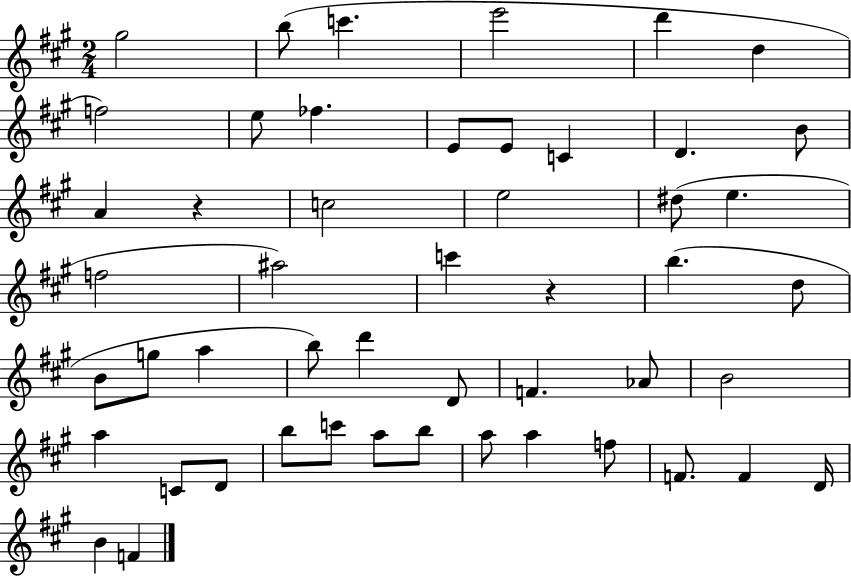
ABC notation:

X:1
T:
M:2/4
L:1/8
K:A
g4 | (b =c'3 | e'4 | d'2 d2 |
=f4) | e _f3 | E E =C2 | D3 B |
A2 z2 | =c4 | e4 | (^d e3 |
=f4 | ^a4) | =c'2 z2 | (b3 d |
B =g a2 | b) d'2 D | =F3 _A | B4 |
a2 =C D | b =c' a b | a a2 =f | =F3/2 =F2 D/2 |
B2 =F2 |]